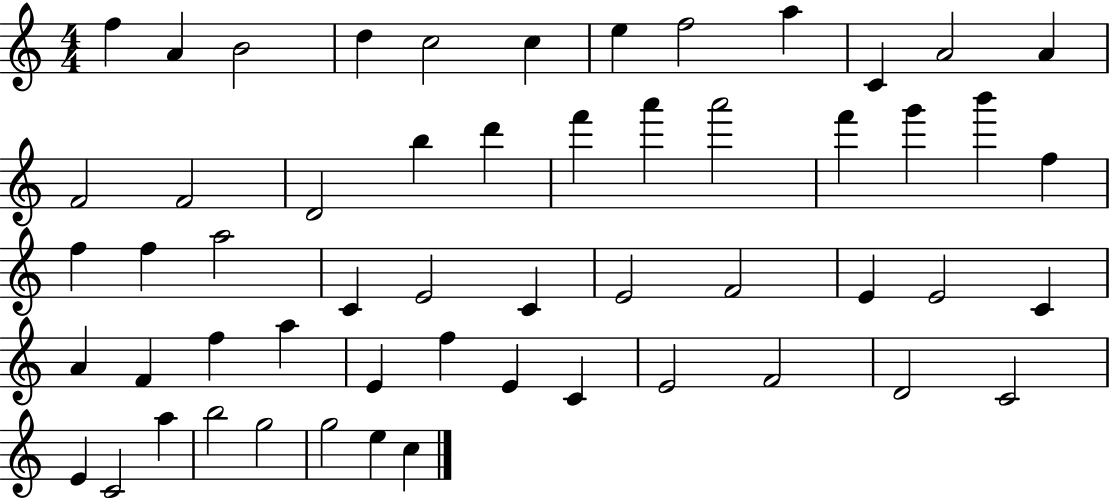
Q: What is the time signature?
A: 4/4